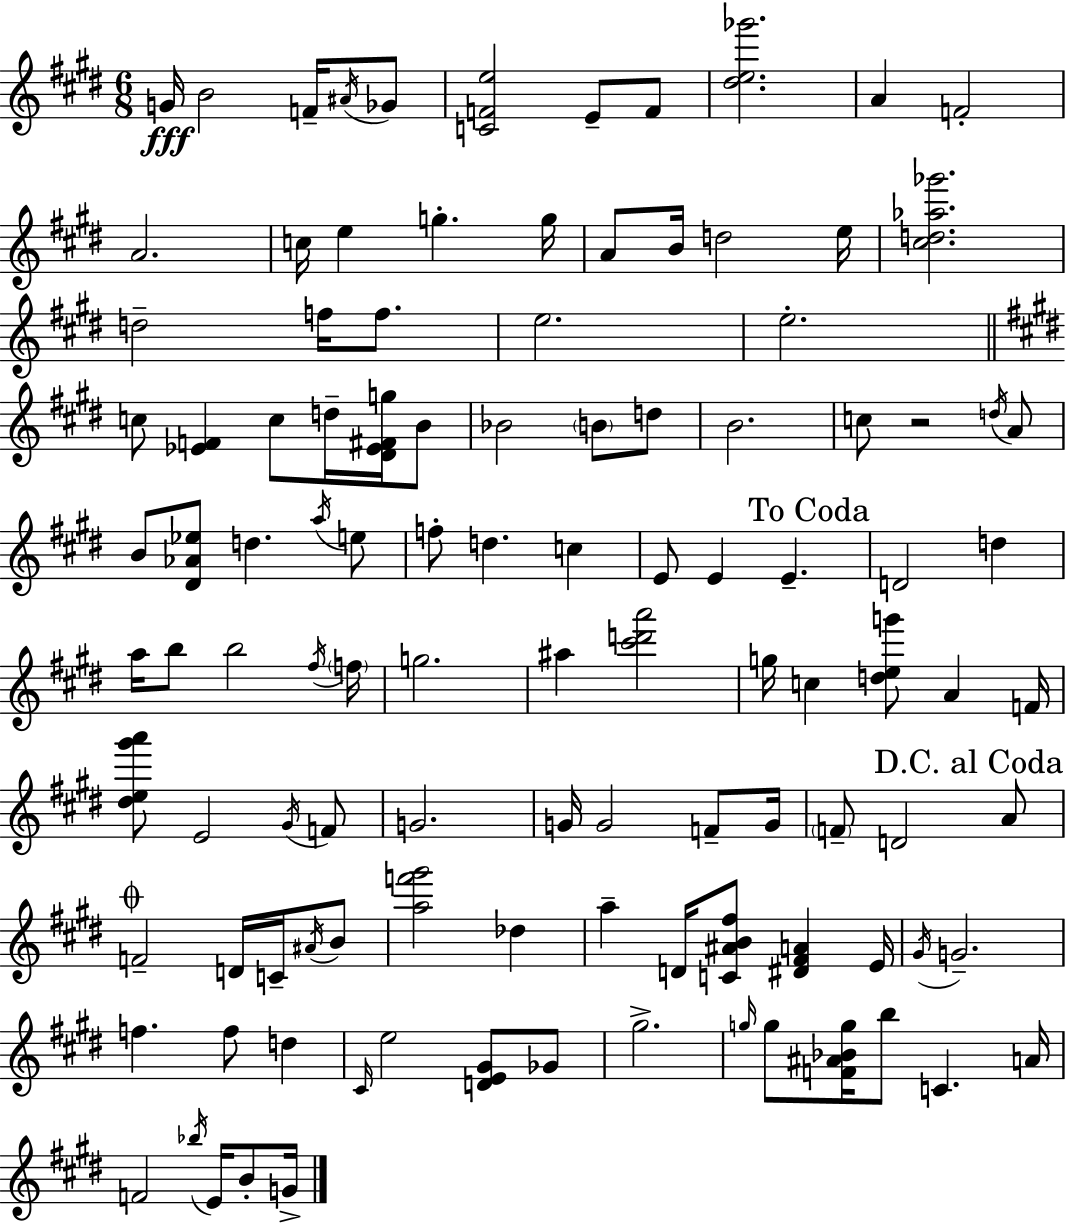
{
  \clef treble
  \numericTimeSignature
  \time 6/8
  \key e \major
  g'16\fff b'2 f'16-- \acciaccatura { ais'16 } ges'8 | <c' f' e''>2 e'8-- f'8 | <dis'' e'' ges'''>2. | a'4 f'2-. | \break a'2. | c''16 e''4 g''4.-. g''16 | a'8 b'16 d''2 e''16 | <cis'' d'' aes'' ges'''>2. | \break d''2-- f''16 f''8. | e''2. | e''2.-. | \bar "||" \break \key e \major c''8 <ees' f'>4 c''8 d''16-- <dis' ees' fis' g''>16 b'8 | bes'2 \parenthesize b'8 d''8 | b'2. | c''8 r2 \acciaccatura { d''16 } a'8 | \break b'8 <dis' aes' ees''>8 d''4. \acciaccatura { a''16 } e''8 | f''8-. d''4. c''4 | e'8 e'4 e'4.-- | \once \override Score.RehearsalMark.break-visibility = #begin-of-line-invisible \once \override Score.RehearsalMark.self-alignment-X = #RIGHT \mark "To Coda" d'2 d''4 | \break a''16 b''8 b''2 \acciaccatura { fis''16 } \parenthesize f''16 | g''2. | ais''4 <cis''' d''' a'''>2 | g''16 c''4 <d'' e'' g'''>8 a'4 f'16 | \break <dis'' e'' gis''' a'''>8 e'2 \acciaccatura { gis'16 } f'8 | g'2. | g'16 g'2 f'8-- g'16 | \parenthesize f'8-- d'2 a'8 | \break \once \override Score.RehearsalMark.break-visibility = #begin-of-line-invisible \once \override Score.RehearsalMark.self-alignment-X = #RIGHT \mark "D.C. al Coda" <>^\markup { \musicglyph "scripts.coda" } f'2-- d'16 c'16-- \acciaccatura { ais'16 } b'8 | <a'' f''' gis'''>2 des''4 | a''4-- d'16 <c' ais' b' fis''>8 <dis' fis' a'>4 e'16 | \acciaccatura { gis'16 } g'2.-- | \break f''4. f''8 d''4 | \grace { cis'16 } e''2 <d' e' gis'>8 ges'8 | gis''2.-> | \grace { g''16 } g''8 <f' ais' bes' g''>16 b''8 c'4. a'16 | \break f'2 \acciaccatura { bes''16 } e'16 b'8-. g'16-> | \bar "|."
}